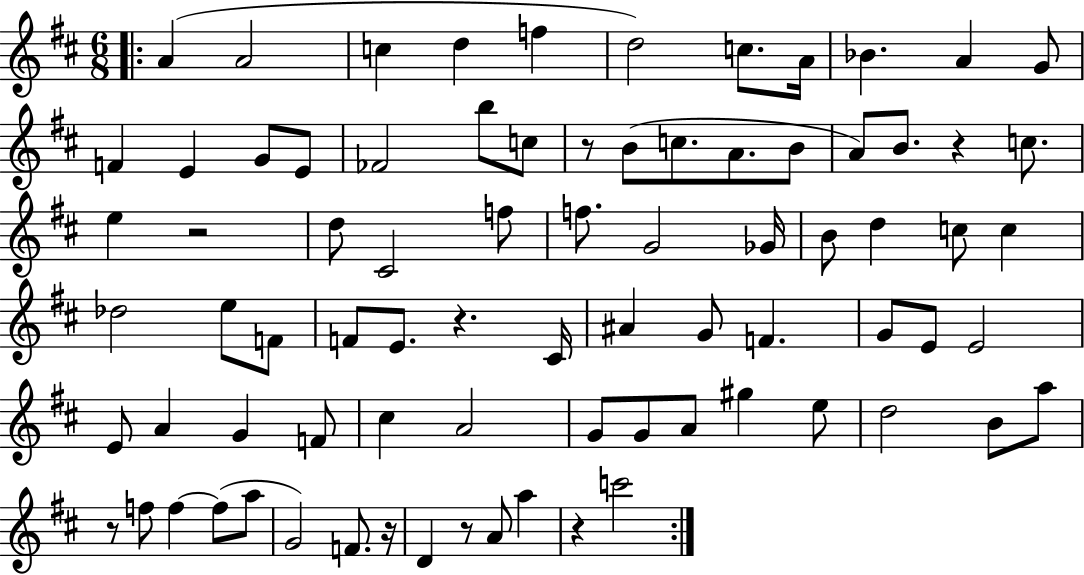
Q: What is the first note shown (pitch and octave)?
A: A4